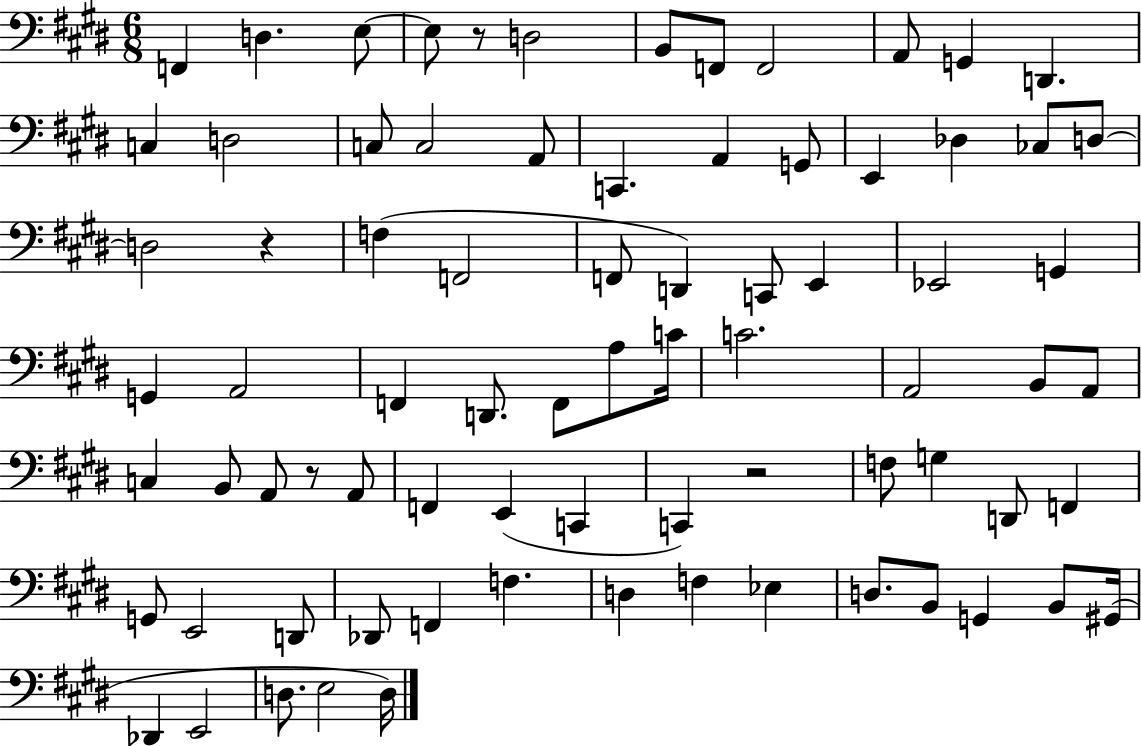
X:1
T:
M:6/8
L:1/8
K:E clef=bass
=F,,2 =D,3 E,- | E, z =D,4 | B,, =F,, =F,,4 | A,, =G,,2 =D,,3 |
=C,2 =D,4 | =C, =C,4 A,, | =C,,3 A,,2 =G,, | E,,2 _D,2 _C, =D,- |
=D,4 z2 | (=F,2 =F,,4 | =F,, =D,,2) =C,, E,,2 | _E,,4 =G,,2 |
=G,,2 A,,4 | =F,,2 =D,,3/2 =F,, A, =C/2 | =C6 | A,,4 B,, A,, |
=C,2 B,, A,, z A,, | =F,,2 (E,,2 =C,,2 | =C,,2) z4 | =F, =G,2 =D,, =F,,2 |
=G,, E,,4 =D,, | _D,, =F,,2 =F,3 | =D,2 =F,2 _E,2 | =D,3/2 B,, =G,,2 B,, (^G,,/2 |
_D,,2 E,,4 | =D,3/2 E,4 =D,/2) |]